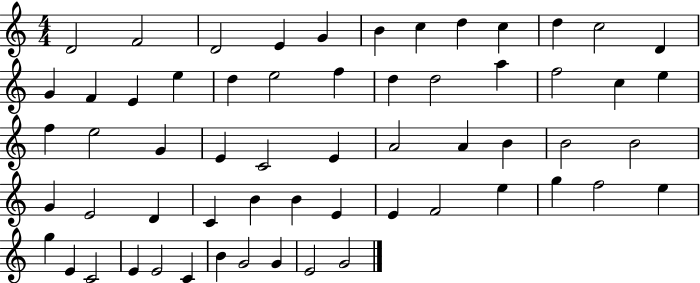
{
  \clef treble
  \numericTimeSignature
  \time 4/4
  \key c \major
  d'2 f'2 | d'2 e'4 g'4 | b'4 c''4 d''4 c''4 | d''4 c''2 d'4 | \break g'4 f'4 e'4 e''4 | d''4 e''2 f''4 | d''4 d''2 a''4 | f''2 c''4 e''4 | \break f''4 e''2 g'4 | e'4 c'2 e'4 | a'2 a'4 b'4 | b'2 b'2 | \break g'4 e'2 d'4 | c'4 b'4 b'4 e'4 | e'4 f'2 e''4 | g''4 f''2 e''4 | \break g''4 e'4 c'2 | e'4 e'2 c'4 | b'4 g'2 g'4 | e'2 g'2 | \break \bar "|."
}